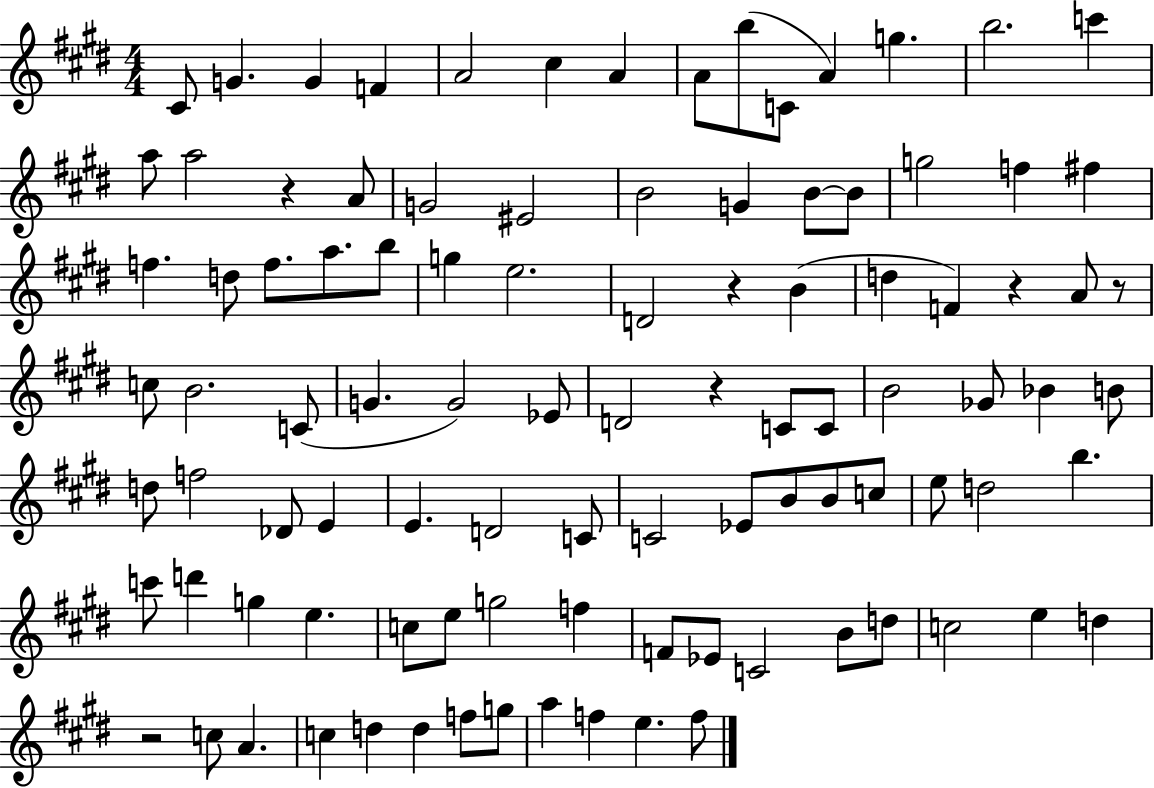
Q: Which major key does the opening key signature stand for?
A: E major